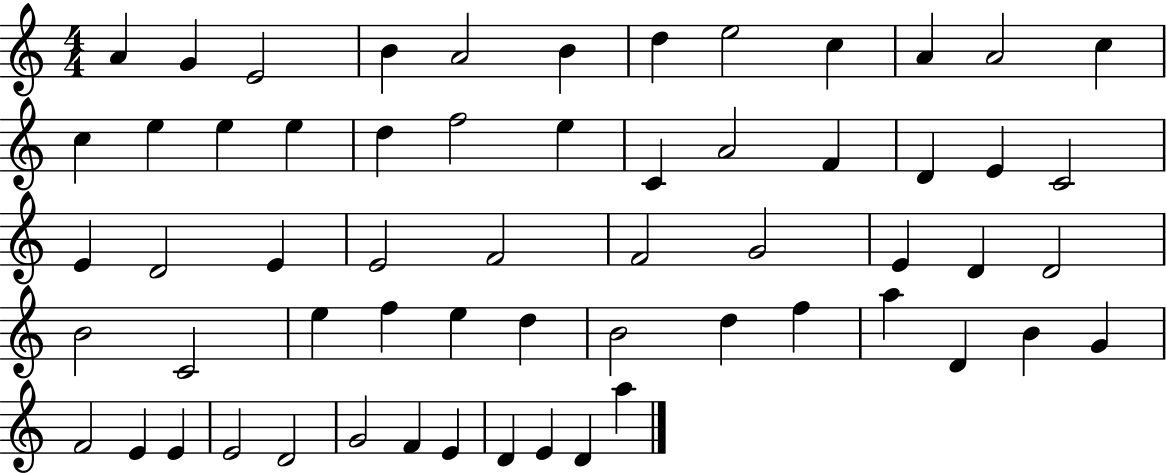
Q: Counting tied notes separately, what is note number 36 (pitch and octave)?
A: B4